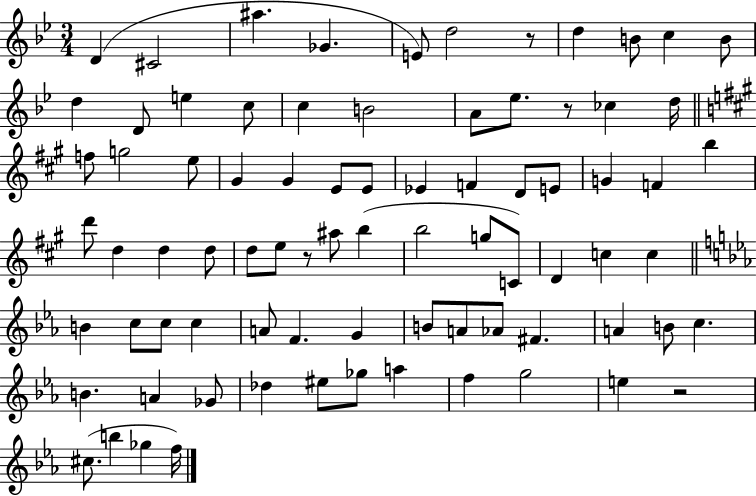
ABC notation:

X:1
T:
M:3/4
L:1/8
K:Bb
(D2 ^C4 | ^a3 _G3 | =E) d4 z | d2 =B c2 =B |
d2 D =e2 c | c2 =B4 | A e3/2 z _c2 d/2 ||
K:A
=f =g4 e | G2 G2 E E | _E2 =F2 D =E | =G2 =F2 b2 |
d' d2 d2 d | d e z ^a (b2 | b4 =g =C) | D2 =c2 =c2 ||
K:Cm
=B2 c c c2 | =A F3 G2 | =B =A _A ^F3 | =A2 =B c3 |
=B3 =A2 _G | _d2 ^e _g =a2 | f2 g4 | =e2 z4 |
(^c3/2 =b2 _g2 f/2) |]